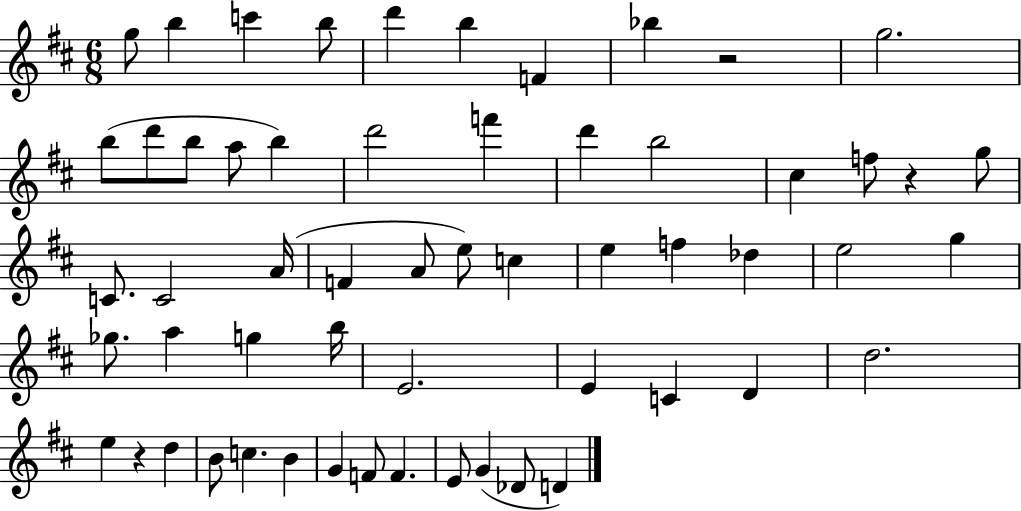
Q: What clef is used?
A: treble